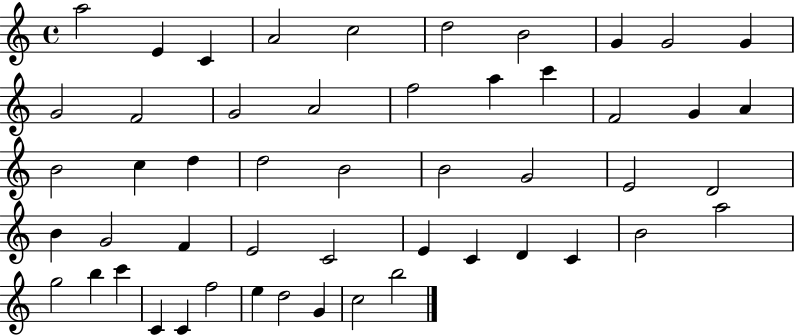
{
  \clef treble
  \time 4/4
  \defaultTimeSignature
  \key c \major
  a''2 e'4 c'4 | a'2 c''2 | d''2 b'2 | g'4 g'2 g'4 | \break g'2 f'2 | g'2 a'2 | f''2 a''4 c'''4 | f'2 g'4 a'4 | \break b'2 c''4 d''4 | d''2 b'2 | b'2 g'2 | e'2 d'2 | \break b'4 g'2 f'4 | e'2 c'2 | e'4 c'4 d'4 c'4 | b'2 a''2 | \break g''2 b''4 c'''4 | c'4 c'4 f''2 | e''4 d''2 g'4 | c''2 b''2 | \break \bar "|."
}